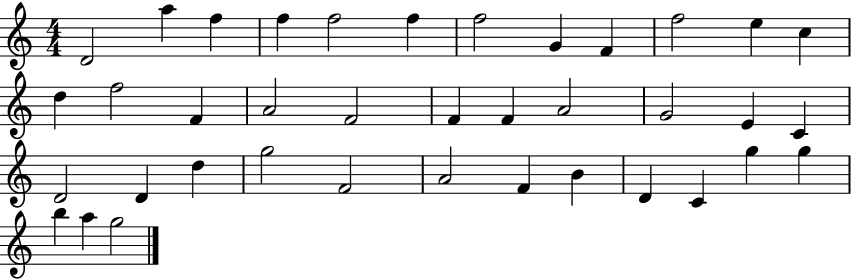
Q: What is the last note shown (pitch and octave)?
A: G5